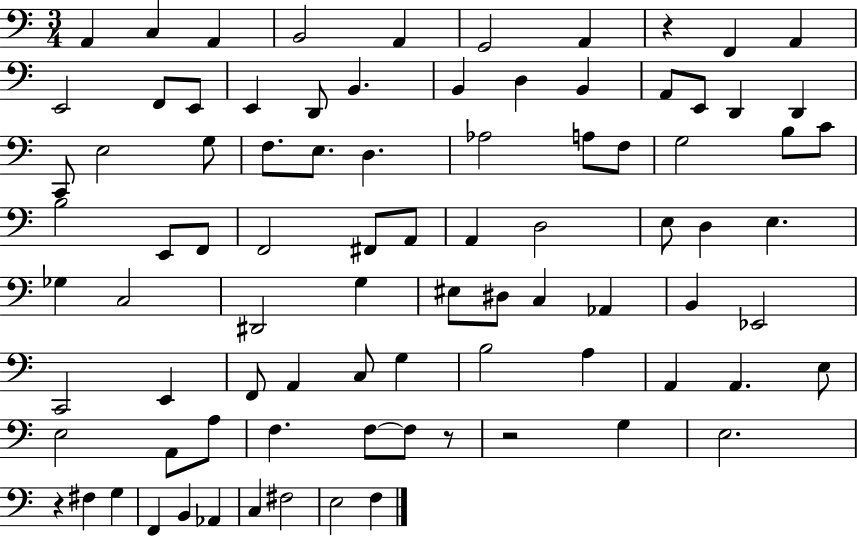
X:1
T:
M:3/4
L:1/8
K:C clef=bass
A,,2 C,2 A,,2 | B,,4 A,,2 | G,,4 A,,2 | z2 F,,2 A,,2 |
E,,4 F,, E,, | E,,2 D,, B,,3 | B,,2 D,2 B,,2 | A,, E,, D,,2 D,,2 |
C,, E,4 G, | F,3/2 E,3/2 D,3 | _A,4 =A, F, | G,4 B, C |
B,4 E,, F,, | F,,4 ^F,, A,, | A,,2 D,4 | E, D,2 E,3 |
_G,2 C,4 | ^D,,4 G,2 | ^E, ^D, C,2 _A,,2 | B,,2 _E,,4 |
C,,4 E,,2 | F,, A,,2 C, G,2 | B,4 A,2 | A,,2 A,,3 E, |
E,4 A,, A, | F,3 F,- F, z | z4 G,2 | E,6 |
z2 ^F,2 G,2 | F,,2 B,,2 _A,,2 | C,2 ^F,4 | E,4 F,2 |]